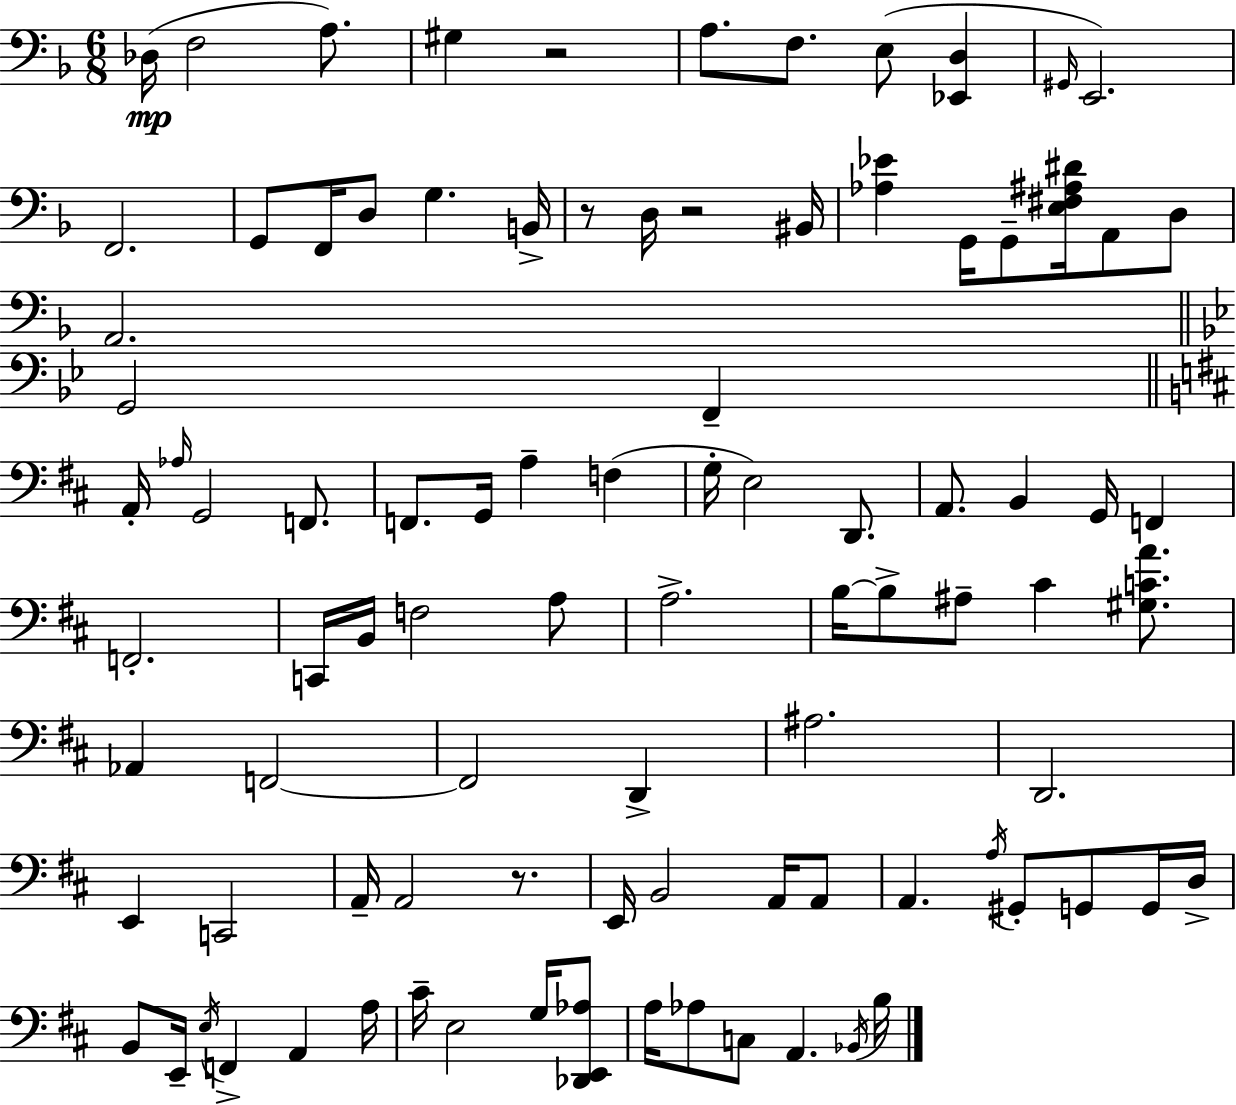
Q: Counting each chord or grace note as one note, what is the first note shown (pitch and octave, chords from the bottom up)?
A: Db3